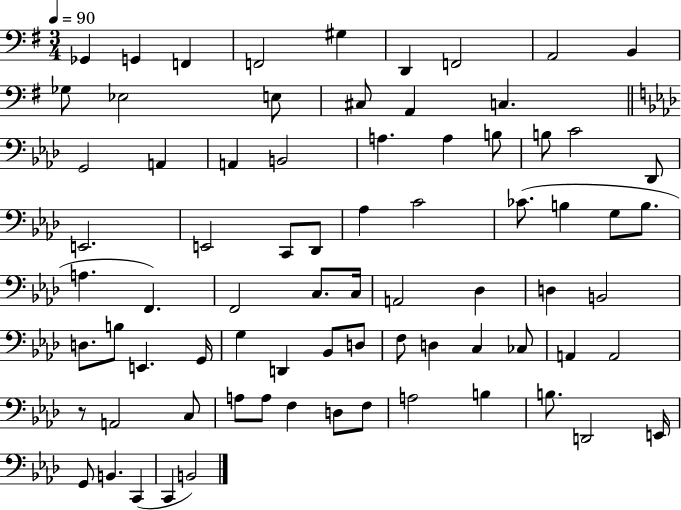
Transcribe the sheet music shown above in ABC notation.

X:1
T:
M:3/4
L:1/8
Q:1/4=90
K:G clef=bass
_G,,2 =G,,2 =F,,2 | =F,,4 ^G,2 | D,,2 =F,,4 | A,,4 B,,2 |
_G, _E,4 =E, | ^C, A,,2 =C,3 ||
K:Fm clef=bass
G,,4 =A,,2 | =A,,2 =B,,4 | =A,3 =A,2 =B, | =B, C4 D,, |
=E,,6 | =E,,4 C,, D,, | A,2 C4 | (_C3/2 =B,2 G, =B,3/2 |
=A,3 F,,3) | F,,4 C,3/2 C,/2 | =A,,4 D,2 | =D,2 =B,,4 |
=D,3/2 =B, =E,,3 G,,/2 | G,2 =D,,2 B,, =D, | F, =D,2 C,2 _C, | =A,,2 =A,,4 |
z =A,,4 C, | =A, =A, F,2 =D, F, | =A,4 =B,2 | =B,3/2 =D,,4 =E,,/2 |
G,, =B,,3 (C,,2 | C,,2 =B,,4) |]